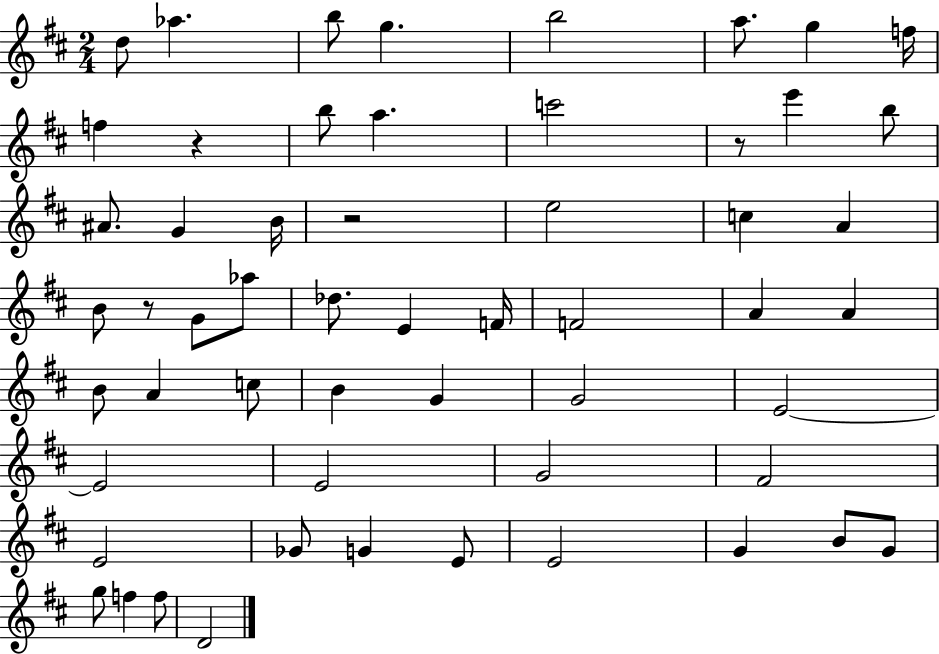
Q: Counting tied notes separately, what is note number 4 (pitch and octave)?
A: G5